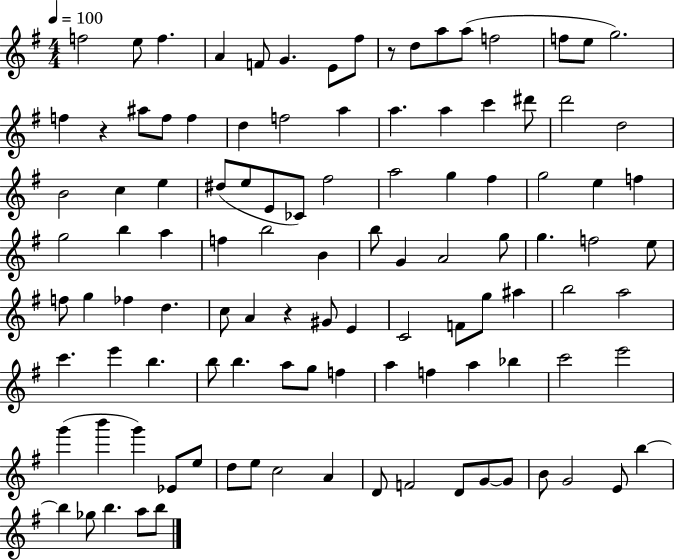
{
  \clef treble
  \numericTimeSignature
  \time 4/4
  \key g \major
  \tempo 4 = 100
  f''2 e''8 f''4. | a'4 f'8 g'4. e'8 fis''8 | r8 d''8 a''8 a''8( f''2 | f''8 e''8 g''2.) | \break f''4 r4 ais''8 f''8 f''4 | d''4 f''2 a''4 | a''4. a''4 c'''4 dis'''8 | d'''2 d''2 | \break b'2 c''4 e''4 | dis''8( e''8 e'8 ces'8) fis''2 | a''2 g''4 fis''4 | g''2 e''4 f''4 | \break g''2 b''4 a''4 | f''4 b''2 b'4 | b''8 g'4 a'2 g''8 | g''4. f''2 e''8 | \break f''8 g''4 fes''4 d''4. | c''8 a'4 r4 gis'8 e'4 | c'2 f'8 g''8 ais''4 | b''2 a''2 | \break c'''4. e'''4 b''4. | b''8 b''4. a''8 g''8 f''4 | a''4 f''4 a''4 bes''4 | c'''2 e'''2 | \break g'''4( b'''4 g'''4) ees'8 e''8 | d''8 e''8 c''2 a'4 | d'8 f'2 d'8 g'8~ g'8 | b'8 g'2 e'8 b''4~ | \break b''4 ges''8 b''4. a''8 b''8 | \bar "|."
}